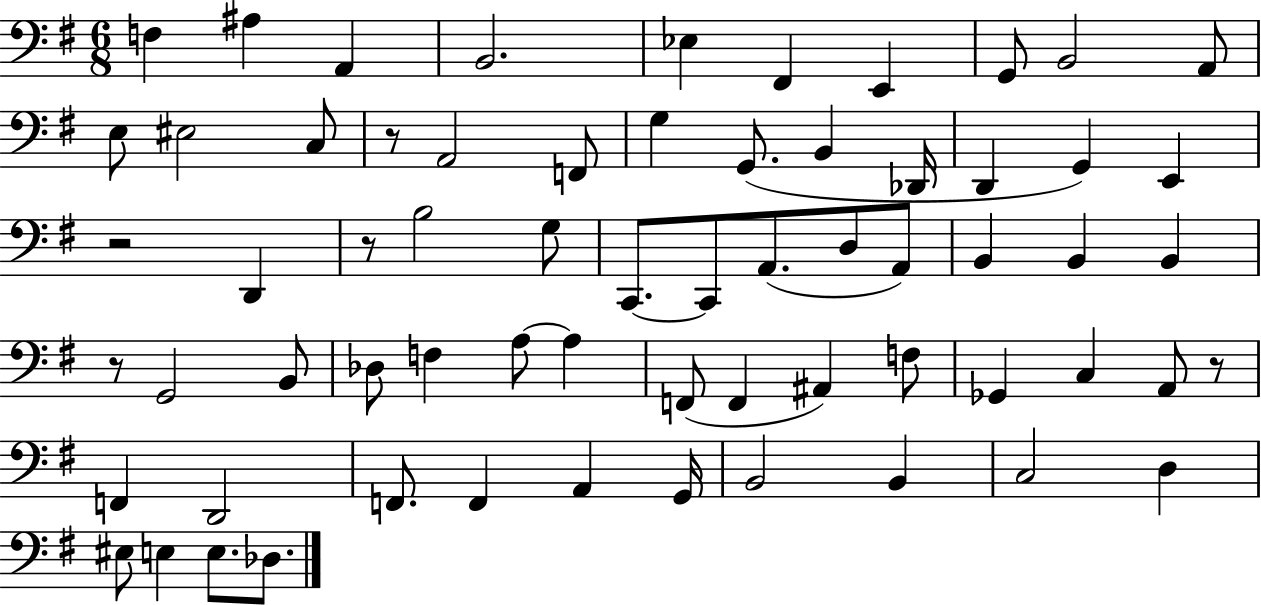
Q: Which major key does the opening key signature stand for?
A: G major